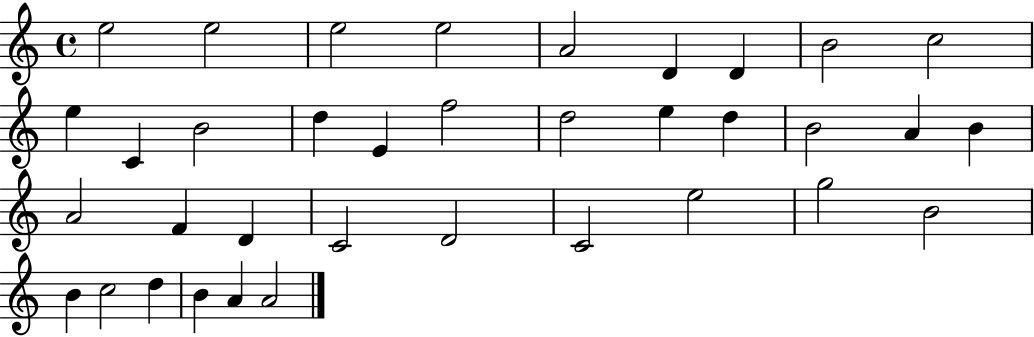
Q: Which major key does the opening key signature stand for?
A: C major